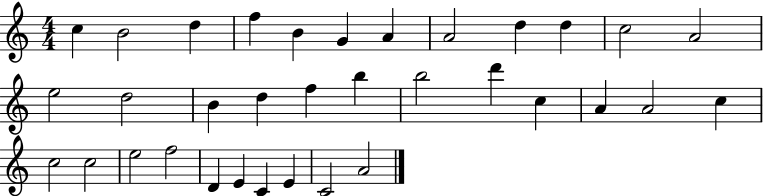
C5/q B4/h D5/q F5/q B4/q G4/q A4/q A4/h D5/q D5/q C5/h A4/h E5/h D5/h B4/q D5/q F5/q B5/q B5/h D6/q C5/q A4/q A4/h C5/q C5/h C5/h E5/h F5/h D4/q E4/q C4/q E4/q C4/h A4/h